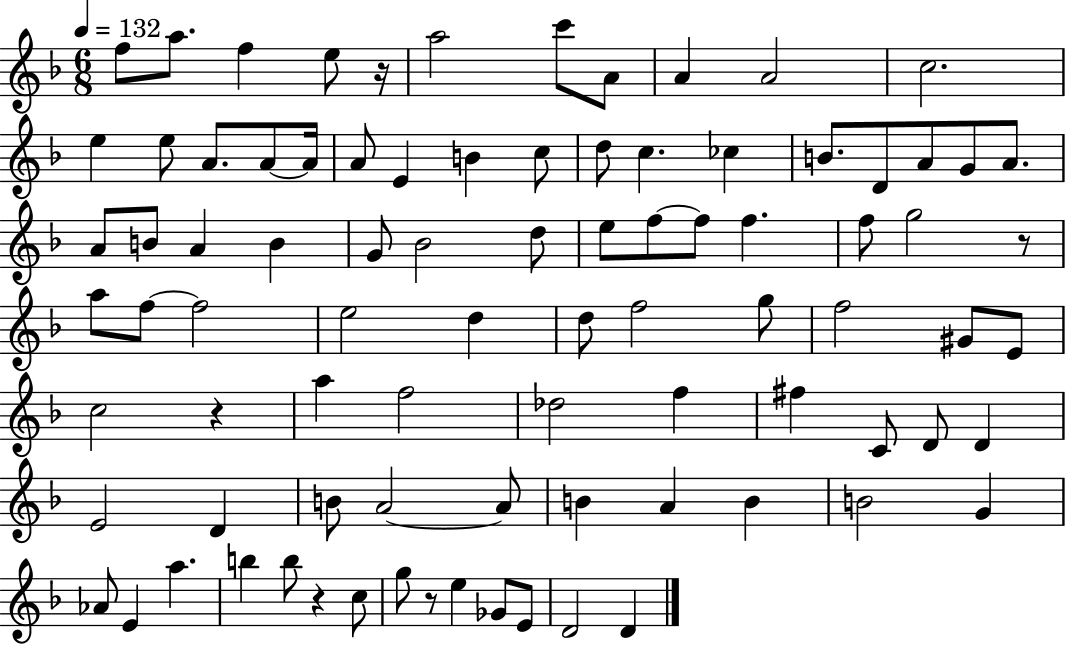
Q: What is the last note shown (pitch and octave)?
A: D4